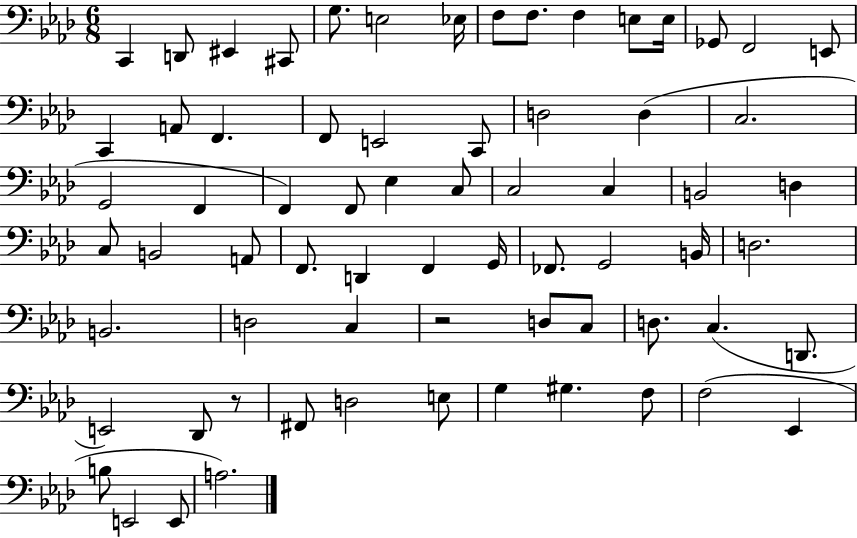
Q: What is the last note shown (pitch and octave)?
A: A3